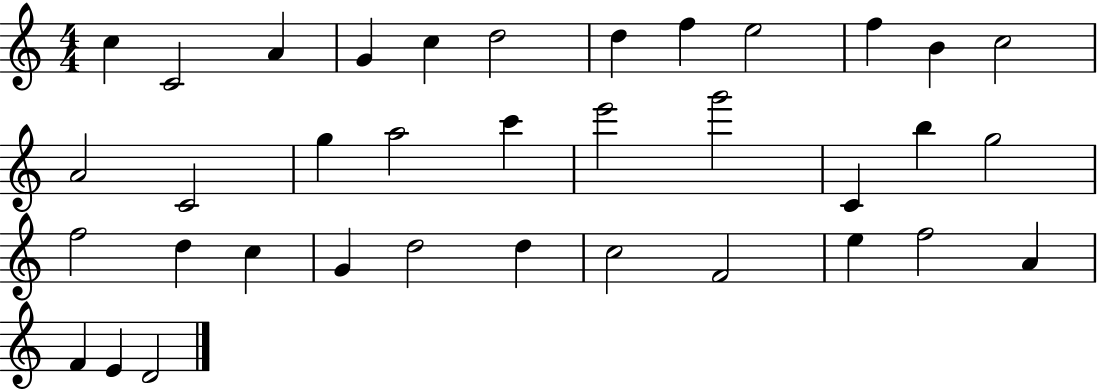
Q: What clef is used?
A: treble